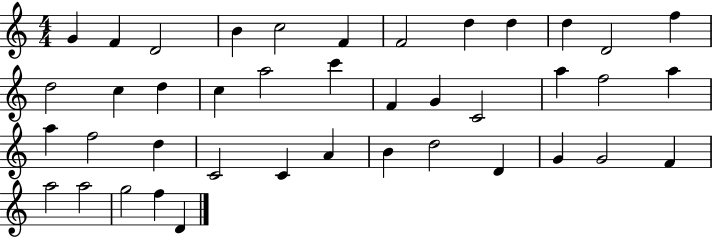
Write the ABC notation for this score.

X:1
T:
M:4/4
L:1/8
K:C
G2 F2 D4 | B2 c4 F2 | F4 d2 d2 | d2 D4 f2 |
d4 c2 d2 | c2 a4 c'2 | F2 G2 C4 | a2 f4 a2 |
a2 f4 d2 | C4 C2 A2 | B2 d4 D2 | G2 G4 F2 |
a4 a4 | g4 f2 D2 |]